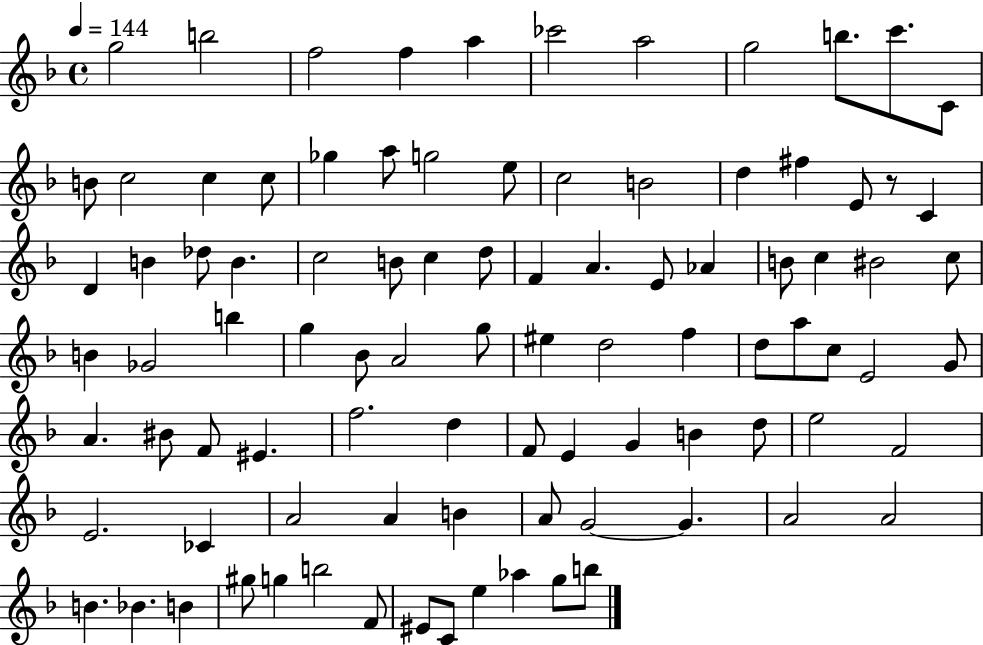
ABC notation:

X:1
T:
M:C
L:1/8
Q:1/4=144
K:F
g4 =b4 | f4 f2 a2 | _c'4 a4 | g4 =b3/2 c'3/2 C |
=B c4 c2 c | _g2 a =g4 e | c4 =B4 | d2 ^f2 E z C2 |
D2 =B2 _d =B3 | c4 =B c2 d | F2 A3 E _A2 | =B c2 ^B4 c |
=B2 _G4 =b2 | g2 B A4 g | ^e2 d4 f2 | d a c E4 G |
A3 ^B F ^E3 | f6 d2 | F E2 G2 =B2 d | e4 F4 |
E6 _C2 | A4 A2 =B2 | A G4- G3 | A4 A4 |
=B3 _B3 =B2 | ^g =g2 =b4 F | ^E C =e2 _a2 g =b |]